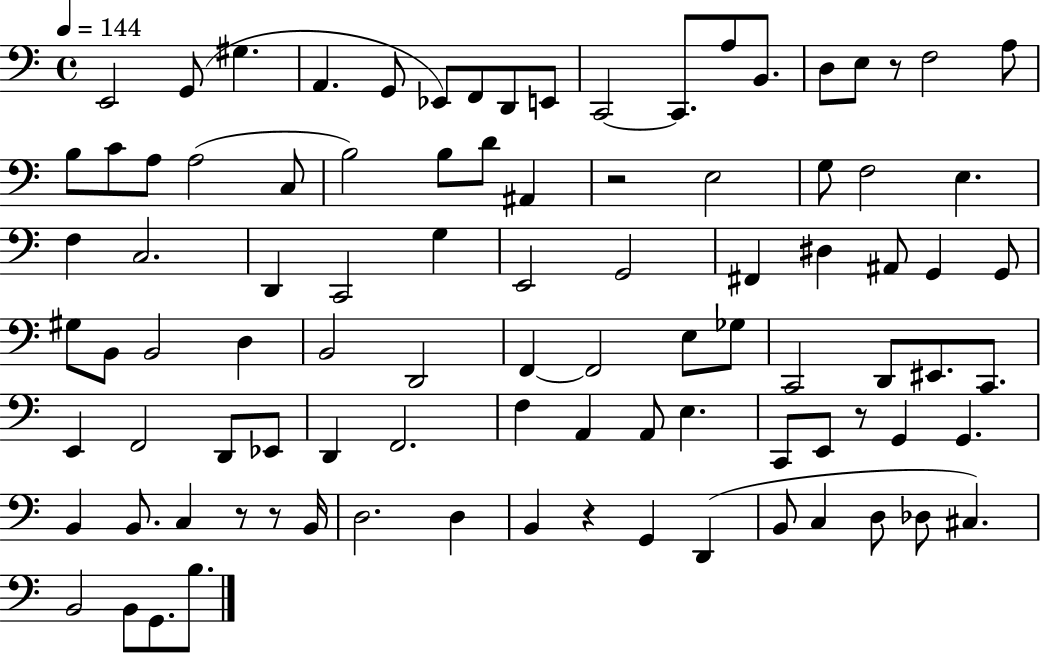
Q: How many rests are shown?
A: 6